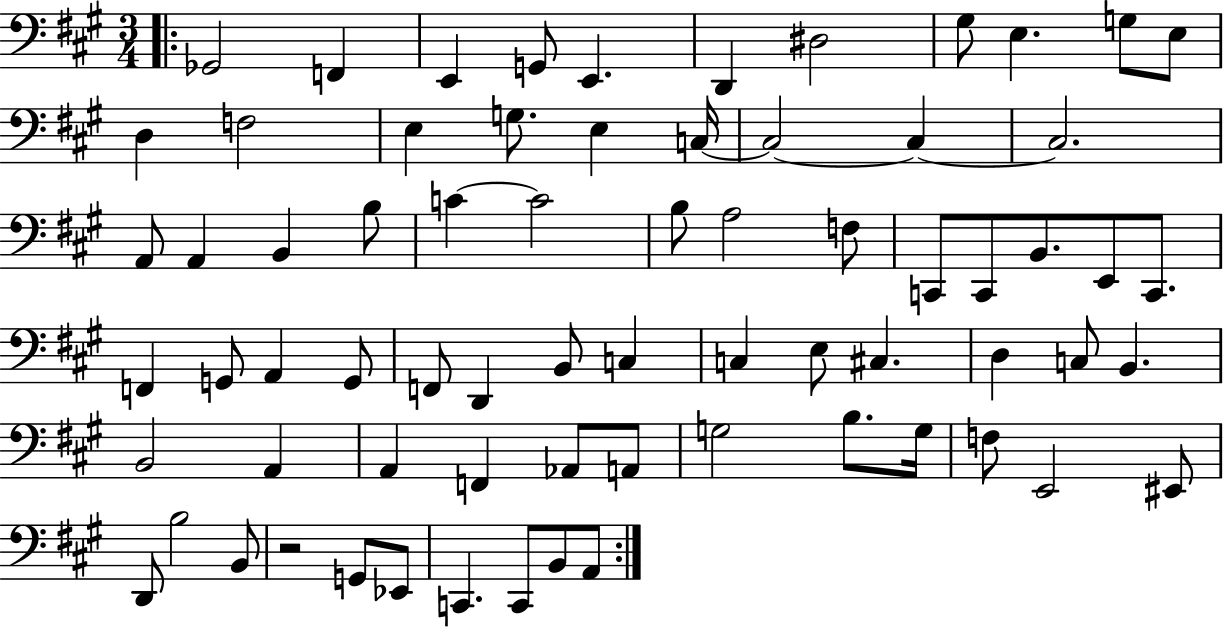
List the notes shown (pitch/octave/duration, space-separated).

Gb2/h F2/q E2/q G2/e E2/q. D2/q D#3/h G#3/e E3/q. G3/e E3/e D3/q F3/h E3/q G3/e. E3/q C3/s C3/h C3/q C3/h. A2/e A2/q B2/q B3/e C4/q C4/h B3/e A3/h F3/e C2/e C2/e B2/e. E2/e C2/e. F2/q G2/e A2/q G2/e F2/e D2/q B2/e C3/q C3/q E3/e C#3/q. D3/q C3/e B2/q. B2/h A2/q A2/q F2/q Ab2/e A2/e G3/h B3/e. G3/s F3/e E2/h E#2/e D2/e B3/h B2/e R/h G2/e Eb2/e C2/q. C2/e B2/e A2/e